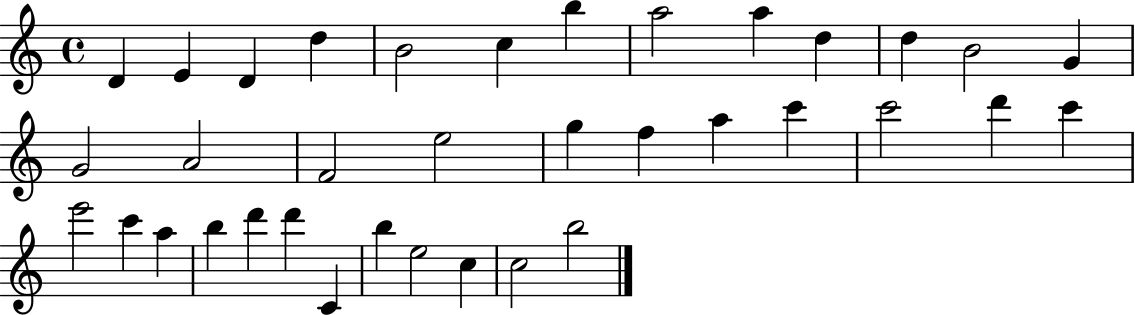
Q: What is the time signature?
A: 4/4